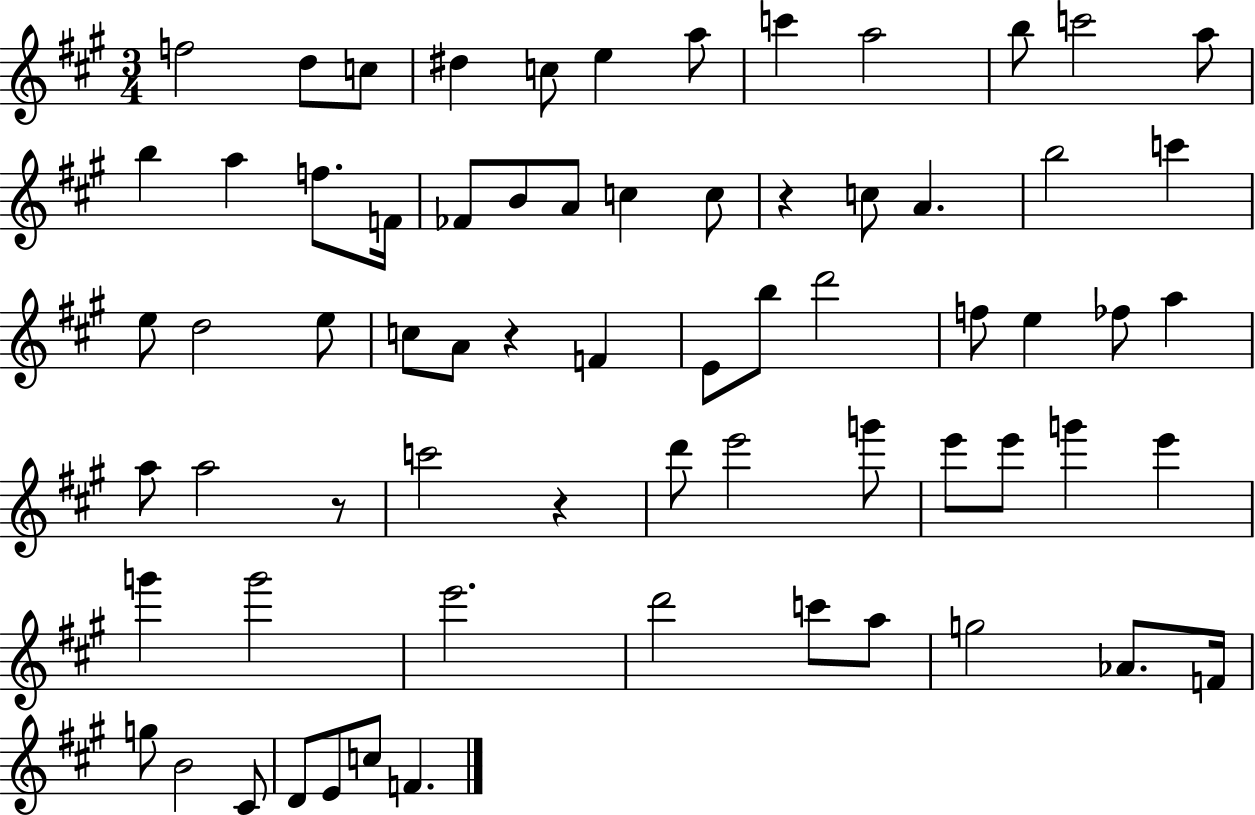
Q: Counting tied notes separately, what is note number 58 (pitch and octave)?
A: G5